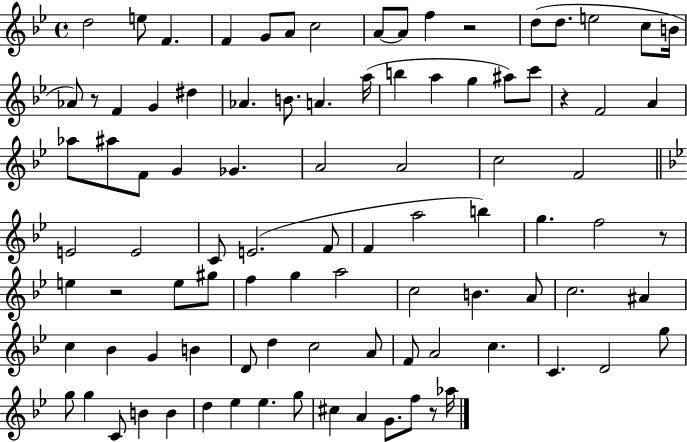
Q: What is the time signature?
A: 4/4